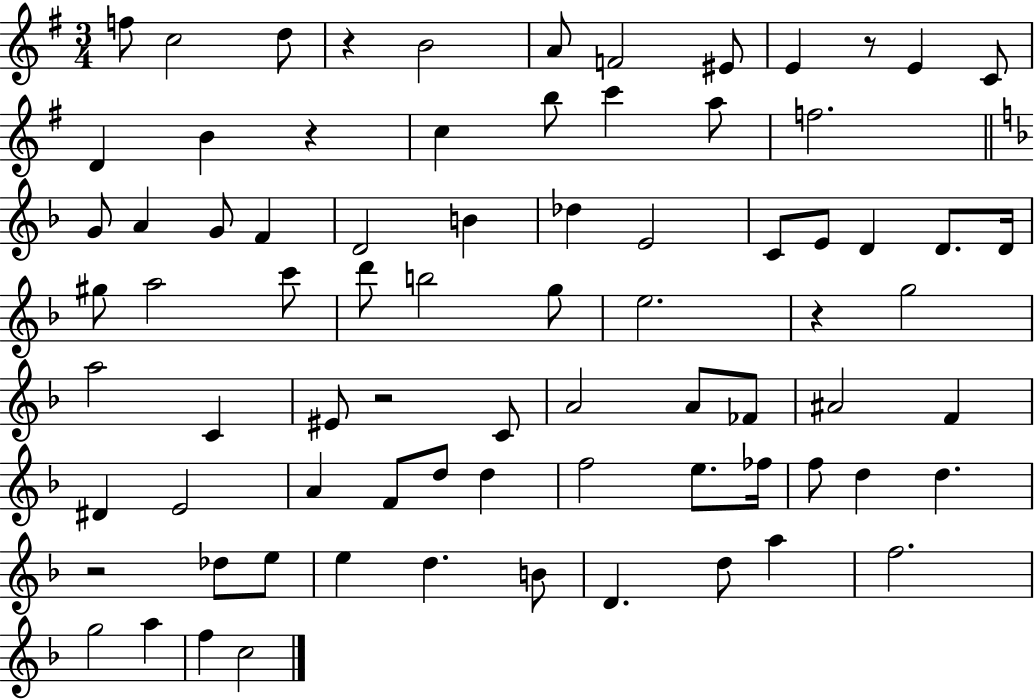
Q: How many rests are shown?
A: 6